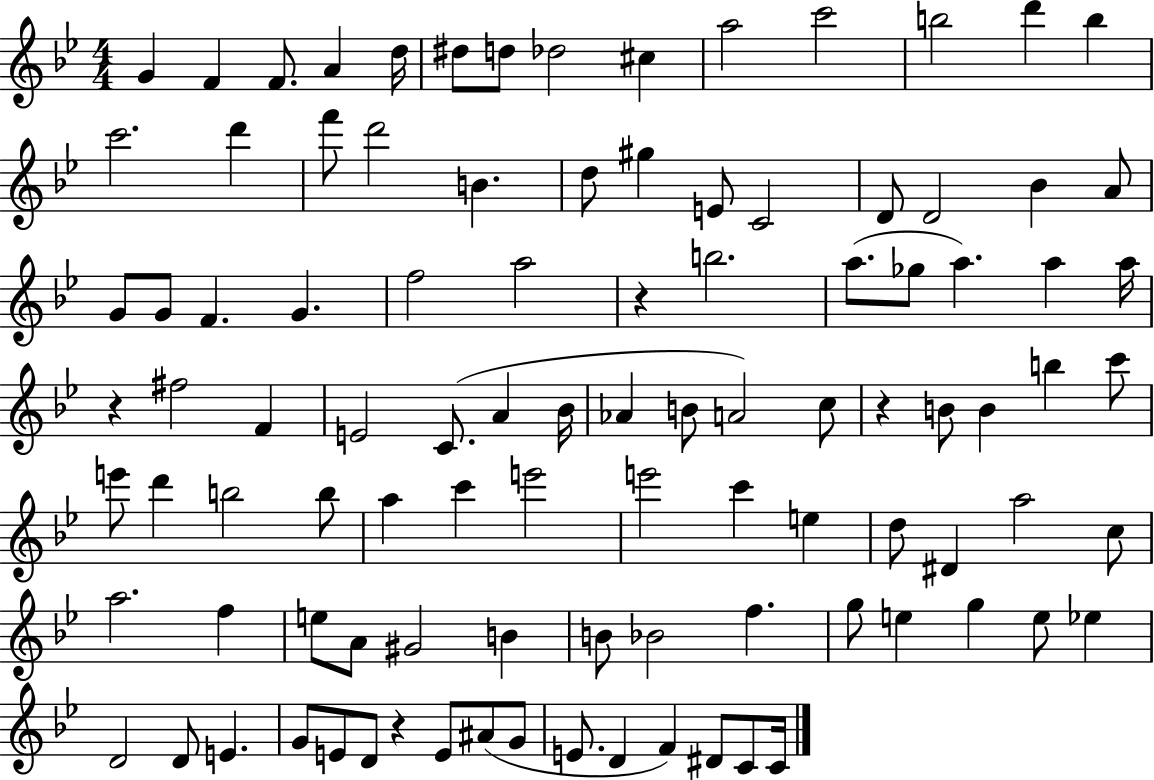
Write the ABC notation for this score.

X:1
T:
M:4/4
L:1/8
K:Bb
G2 F2 F3/2 A2 d/2 | ^d =d _d4 ^c2 | a4 c'4 | =b4 d'2 =b2 |
c'6 d'2 | f' d'4 =B3 | d ^g2 =E C4 | D D4 B2 A |
G G F3 G3 | f4 a4 | z2 =b6 | (a3/2 _g a3) a2 a/2 |
z2 ^f4 =F2 | =E4 (C3/2 A2 B/2 | _A2 =B =A4) c | z2 =B =B2 =b2 c' |
=e' d'2 =b4 =b | a2 c'2 =e'4 | =e'4 c'2 =e2 | d ^D2 a4 c |
a6 f2 | =e A ^G4 =B2 | =B _B4 f3 | g =e2 g2 =e _e2 |
D4 D =E3 | G =E D z2 =E (^A G | =E3/2 D2 F2) ^D C C/2 |]